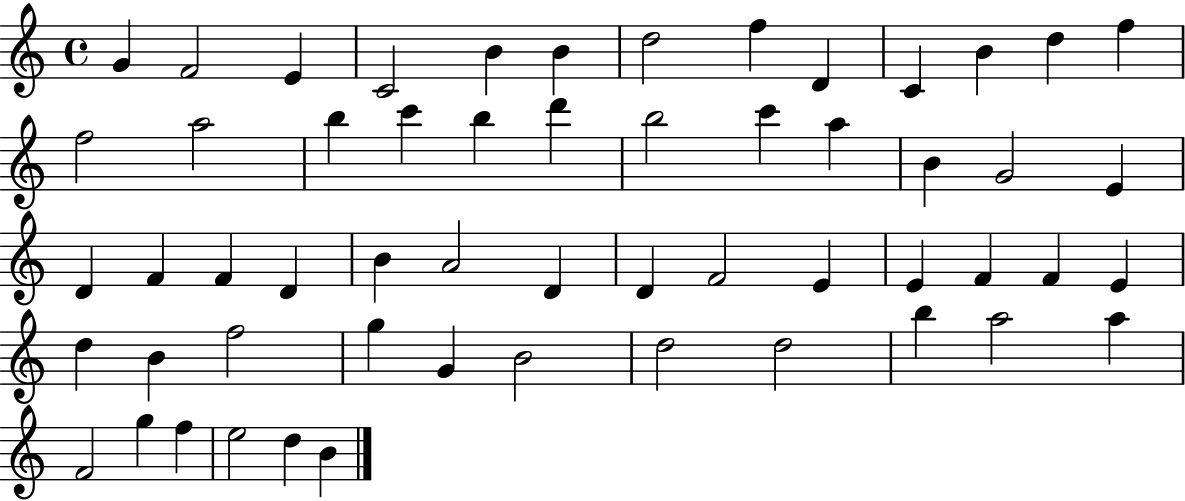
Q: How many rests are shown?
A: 0